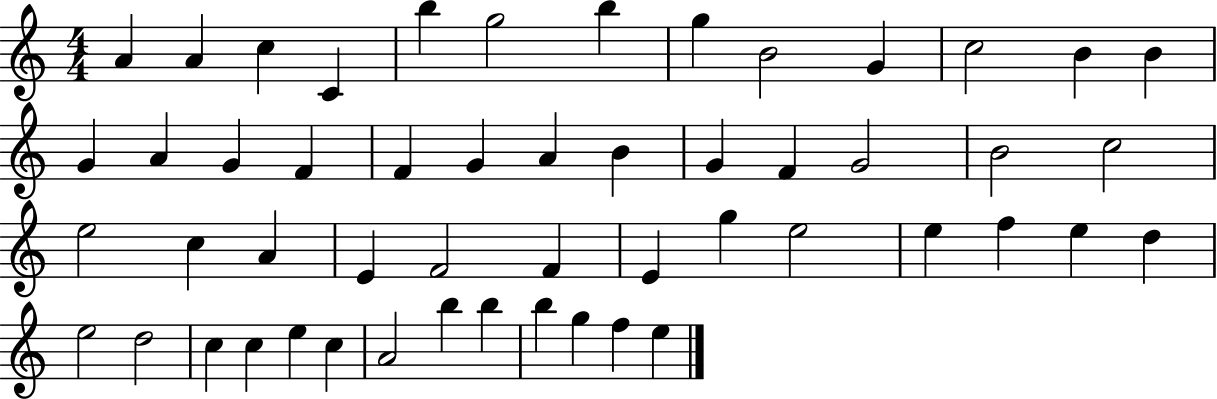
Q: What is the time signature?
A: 4/4